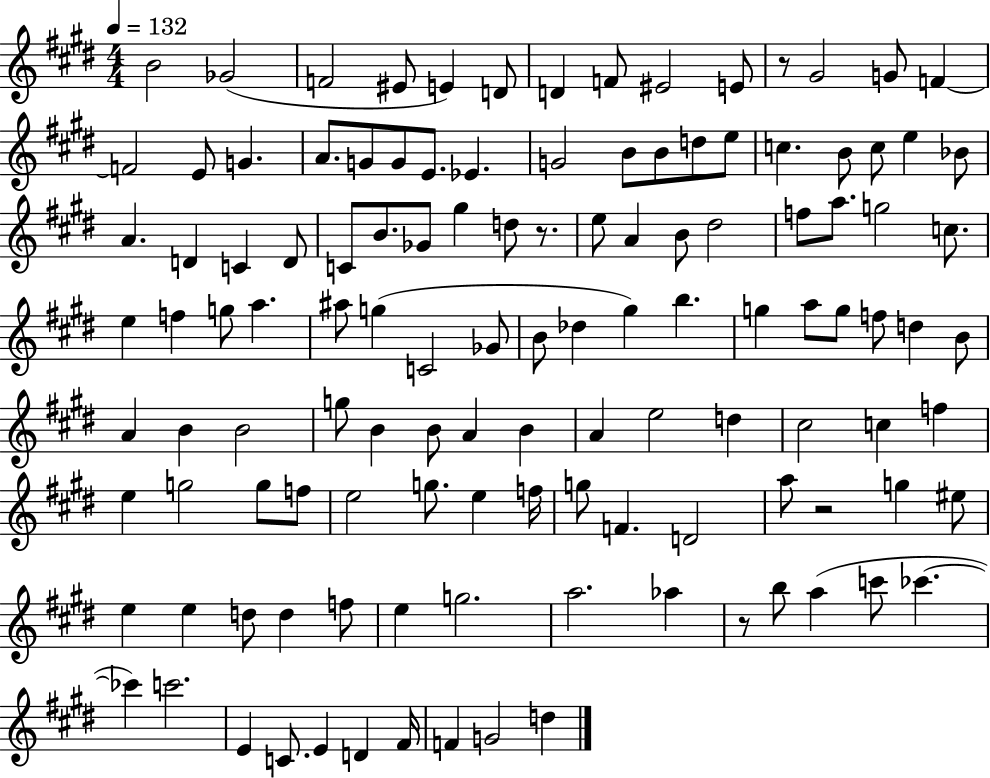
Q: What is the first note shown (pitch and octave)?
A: B4